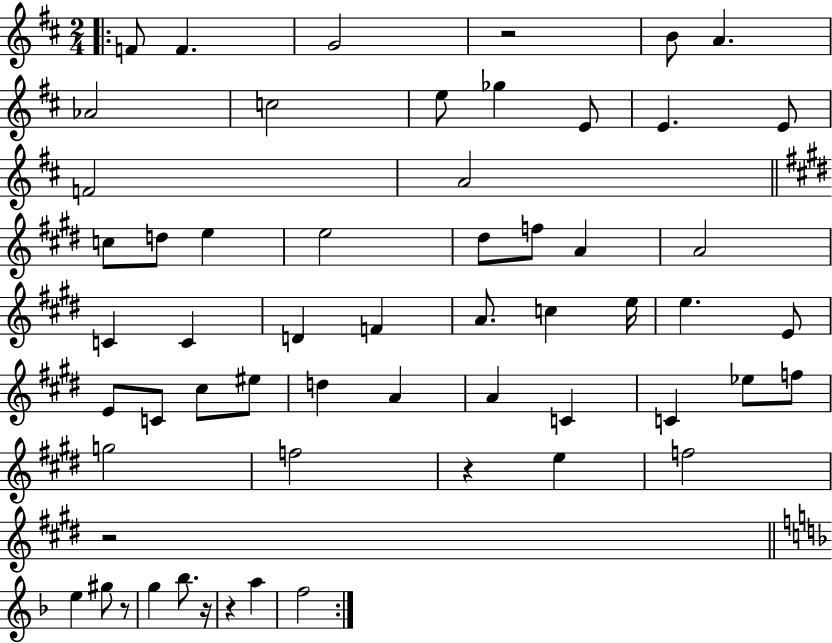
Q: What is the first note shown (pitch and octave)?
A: F4